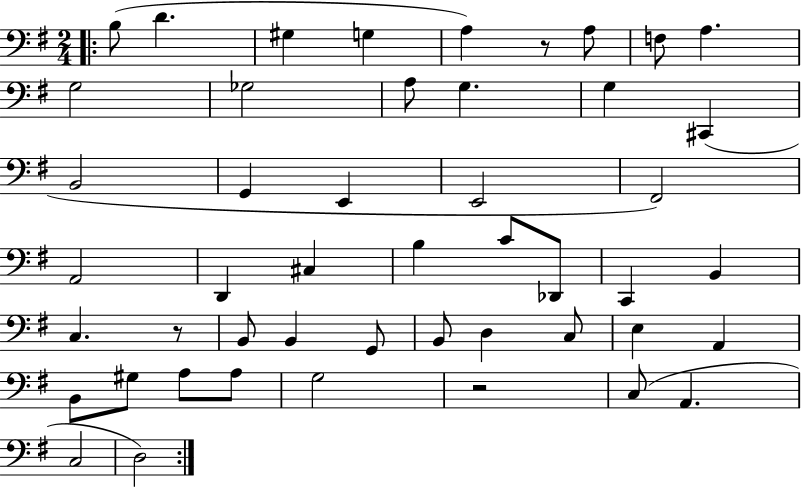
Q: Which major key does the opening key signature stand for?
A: G major